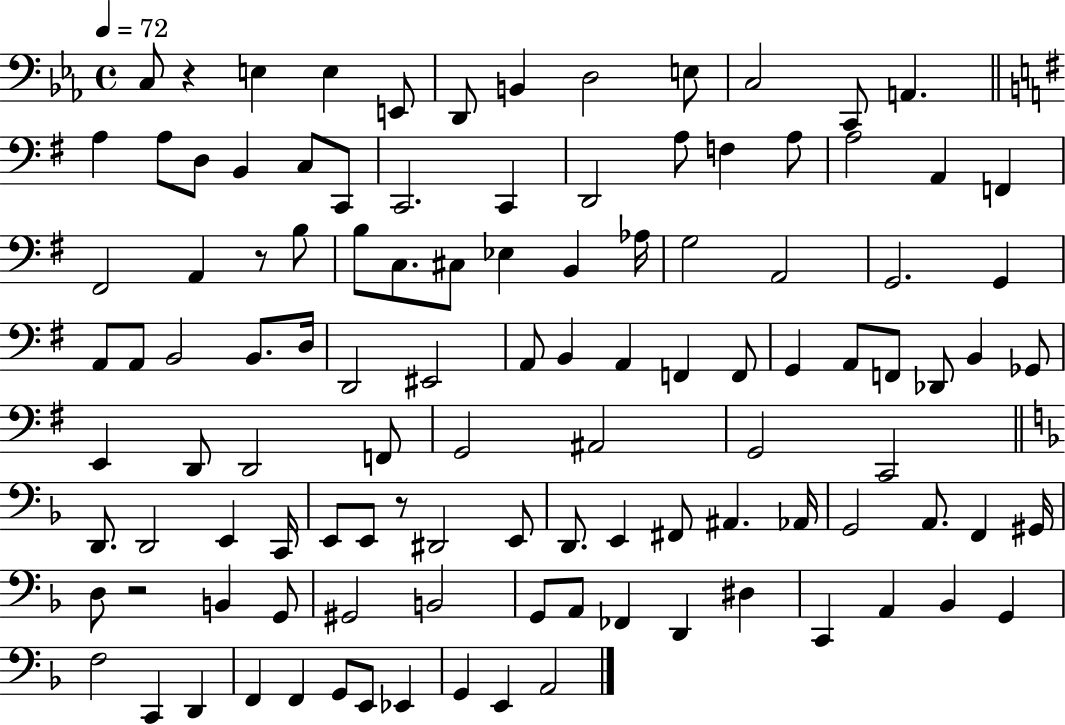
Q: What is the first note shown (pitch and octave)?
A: C3